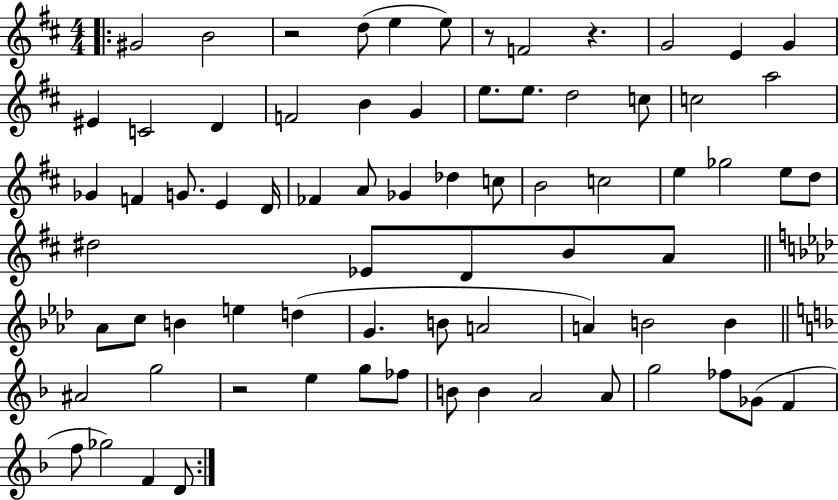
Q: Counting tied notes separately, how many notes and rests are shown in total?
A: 74